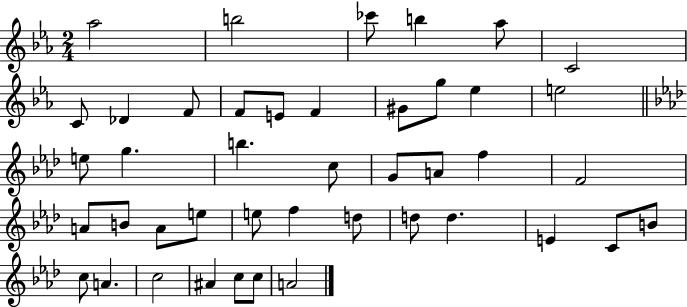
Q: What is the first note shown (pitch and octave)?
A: Ab5